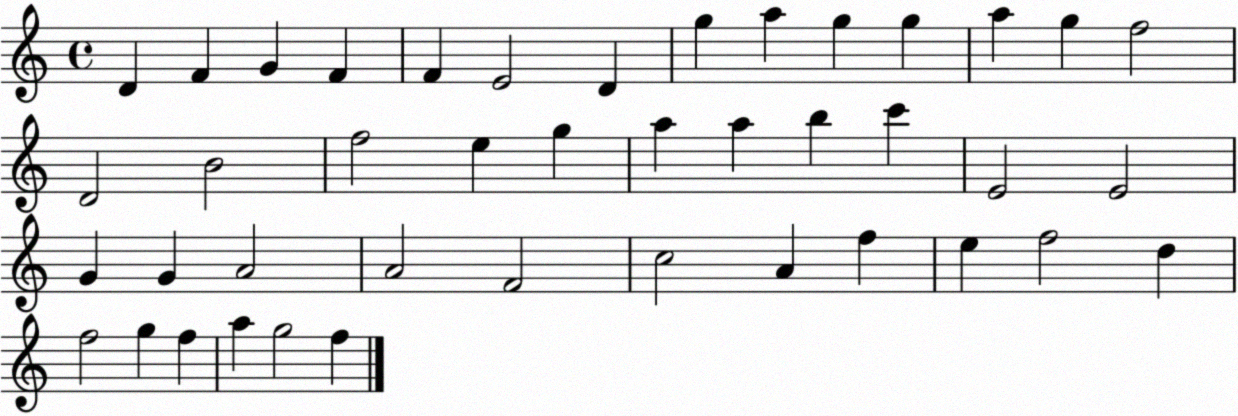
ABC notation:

X:1
T:
M:C
L:1/8
K:C
D2 F2 G2 F2 | F2 E4 D2 | g2 a2 g2 g2 | a2 g2 f4 |
D4 B4 | f4 e2 g2 | a2 a2 b2 c'2 | E4 E4 |
G2 G2 A4 | A4 F4 | c4 A2 f2 | e2 f4 d2 |
f4 g2 f2 | a2 g4 f2 |]